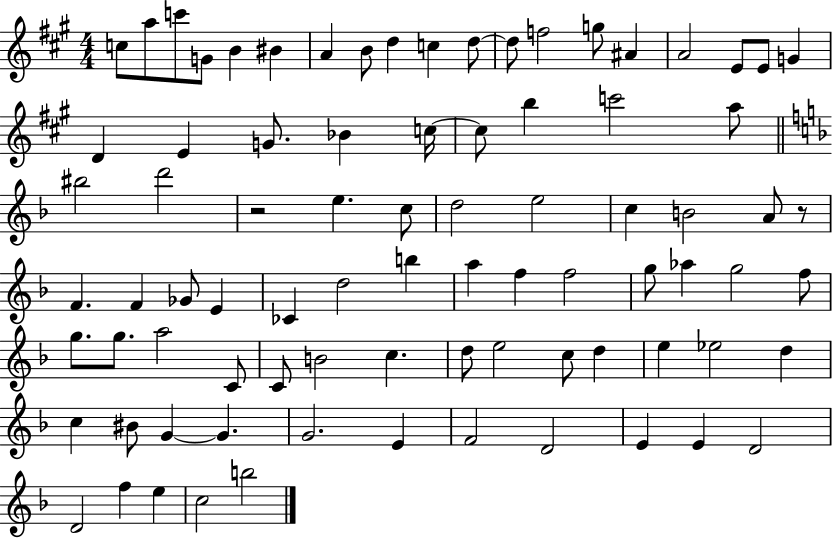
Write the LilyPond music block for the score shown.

{
  \clef treble
  \numericTimeSignature
  \time 4/4
  \key a \major
  c''8 a''8 c'''8 g'8 b'4 bis'4 | a'4 b'8 d''4 c''4 d''8~ | d''8 f''2 g''8 ais'4 | a'2 e'8 e'8 g'4 | \break d'4 e'4 g'8. bes'4 c''16~ | c''8 b''4 c'''2 a''8 | \bar "||" \break \key d \minor bis''2 d'''2 | r2 e''4. c''8 | d''2 e''2 | c''4 b'2 a'8 r8 | \break f'4. f'4 ges'8 e'4 | ces'4 d''2 b''4 | a''4 f''4 f''2 | g''8 aes''4 g''2 f''8 | \break g''8. g''8. a''2 c'8 | c'8 b'2 c''4. | d''8 e''2 c''8 d''4 | e''4 ees''2 d''4 | \break c''4 bis'8 g'4~ g'4. | g'2. e'4 | f'2 d'2 | e'4 e'4 d'2 | \break d'2 f''4 e''4 | c''2 b''2 | \bar "|."
}